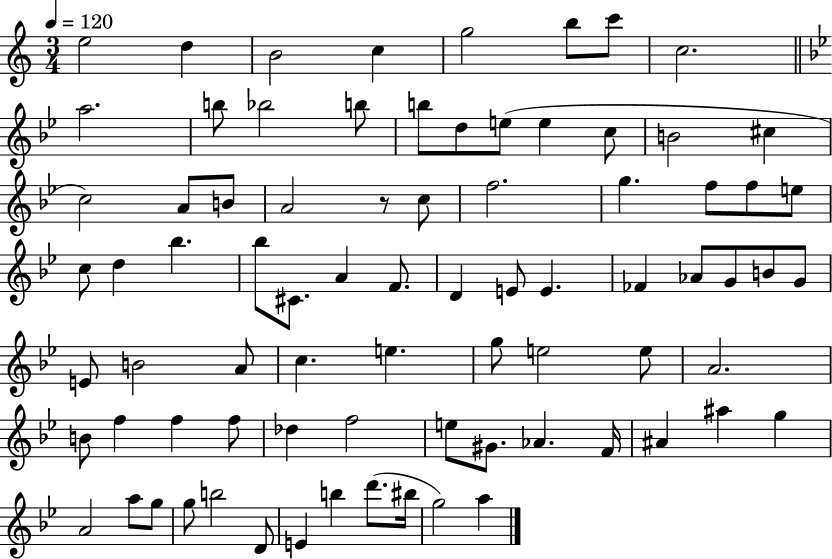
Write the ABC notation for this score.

X:1
T:
M:3/4
L:1/8
Q:1/4=120
K:C
e4 d2 | B4 c2 | g4 b c' | c6 ||
K:Bb
a6 | =b _b4 =b | =b d (=e =e2 c | =B4 ^c2 |
c4) A =B | A4 z c | f6 | g3 f f =e |
c d2 b3 | b ^C3/2 A2 F3/2 | D2 =E =E3 | _F2 _A G =B G |
=E =B4 A | c3 =e3 | g =e4 =e | A6 |
=B f2 f2 f | _d2 f4 | =e ^G3/2 _A3 F/2 | ^A2 ^a2 g2 |
A4 a g | g =b4 D | =E2 =b2 (d'3/2 ^b/2 | g4) a2 |]